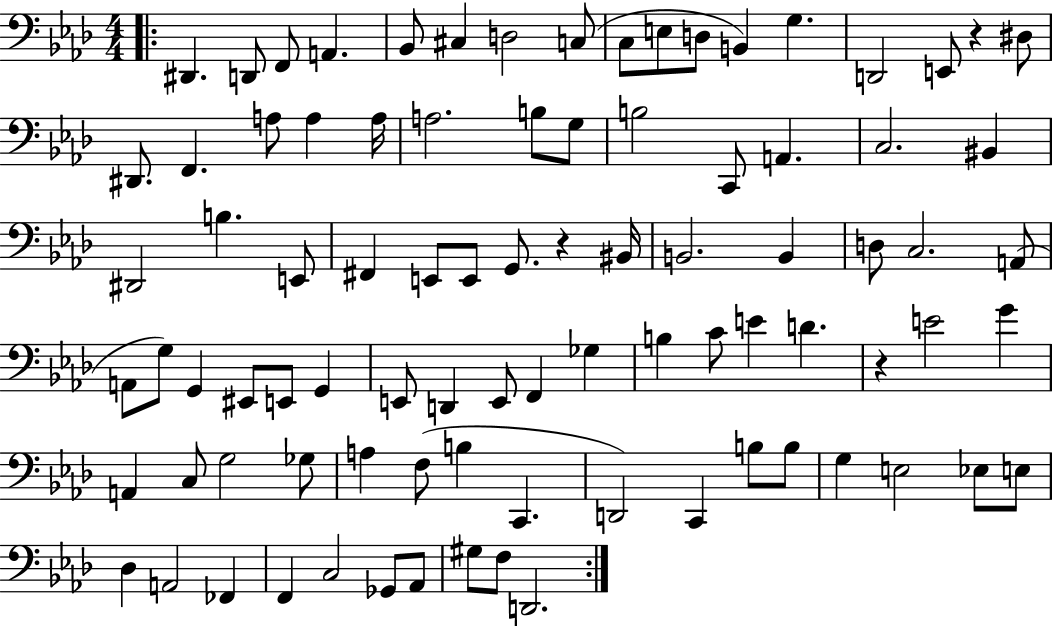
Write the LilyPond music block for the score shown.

{
  \clef bass
  \numericTimeSignature
  \time 4/4
  \key aes \major
  \repeat volta 2 { \bar ".|:" dis,4. d,8 f,8 a,4. | bes,8 cis4 d2 c8( | c8 e8 d8 b,4) g4. | d,2 e,8 r4 dis8 | \break dis,8. f,4. a8 a4 a16 | a2. b8 g8 | b2 c,8 a,4. | c2. bis,4 | \break dis,2 b4. e,8 | fis,4 e,8 e,8 g,8. r4 bis,16 | b,2. b,4 | d8 c2. a,8( | \break a,8 g8) g,4 eis,8 e,8 g,4 | e,8 d,4 e,8 f,4 ges4 | b4 c'8 e'4 d'4. | r4 e'2 g'4 | \break a,4 c8 g2 ges8 | a4 f8( b4 c,4. | d,2) c,4 b8 b8 | g4 e2 ees8 e8 | \break des4 a,2 fes,4 | f,4 c2 ges,8 aes,8 | gis8 f8 d,2. | }
}